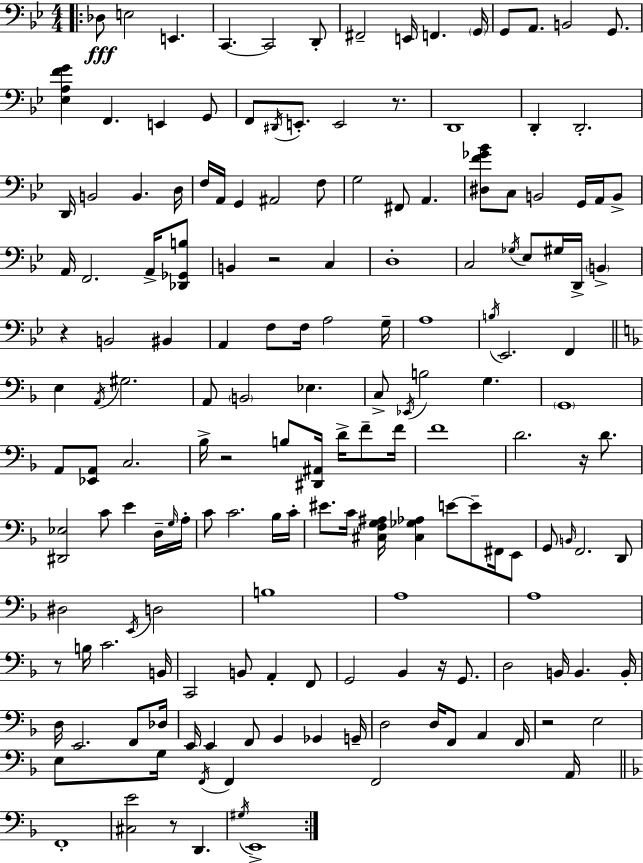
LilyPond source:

{
  \clef bass
  \numericTimeSignature
  \time 4/4
  \key bes \major
  \repeat volta 2 { \bar ".|:" des8\fff e2 e,4. | c,4.~ c,2 d,8-. | fis,2-- e,16 f,4. \parenthesize g,16 | g,8 a,8. b,2 g,8. | \break <ees a f' g'>4 f,4. e,4 g,8 | f,8 \acciaccatura { dis,16 } e,8.-. e,2 r8. | d,1 | d,4-. d,2.-. | \break d,16 b,2 b,4. d16 | f16 a,16 g,4 ais,2 f8 | g2 fis,8 a,4. | <dis f' ges' bes'>8 c8 b,2 g,16 a,16 b,8-> | \break a,16 f,2. a,16-> <des, ges, b>8 | b,4 r2 c4 | d1-. | c2 \acciaccatura { ges16 } ees8 gis16 d,16-> \parenthesize b,4-> | \break r4 b,2 bis,4 | a,4 f8 f16 a2 g16-- | a1 | \acciaccatura { b16 } ees,2. f,4 | \break \bar "||" \break \key f \major e4 \acciaccatura { a,16 } gis2. | a,8 \parenthesize b,2 ees4. | c8-> \acciaccatura { ees,16 } b2 g4. | \parenthesize g,1 | \break a,8 <ees, a,>8 c2. | bes16-> r2 b8 <dis, ais,>16 d'16-> f'8-- f'16 | f'1 | d'2. r16 d'8. | \break <dis, ees>2 c'8 e'4 d16-- \grace { g16 } a16-. | c'8 c'2. bes16 c'16-. | eis'8. c'16 <cis f g ais>16 <cis ges aes>4 e'8~ e'8-- fis,16 e,8 | g,8 \grace { b,16 } f,2. d,8 | \break dis2 \acciaccatura { e,16 } d2 | b1 | a1 | a1 | \break r8 b16 c'2. b,16 | c,2 b,8 a,4-. f,8 | g,2 bes,4 r16 g,8. | d2 b,16 b,4. b,16-. | \break d16 e,2. f,8 des16 | e,16 e,4 f,8 g,4 ges,4 g,16-- | d2 d16 f,8 a,4 f,16 | r2 e2 | \break e8 g16 \acciaccatura { f,16 } f,4 f,2 a,16 | \bar "||" \break \key f \major f,1-. | <cis e'>2 r8 d,4. | \acciaccatura { gis16 } e,1-> | }
}